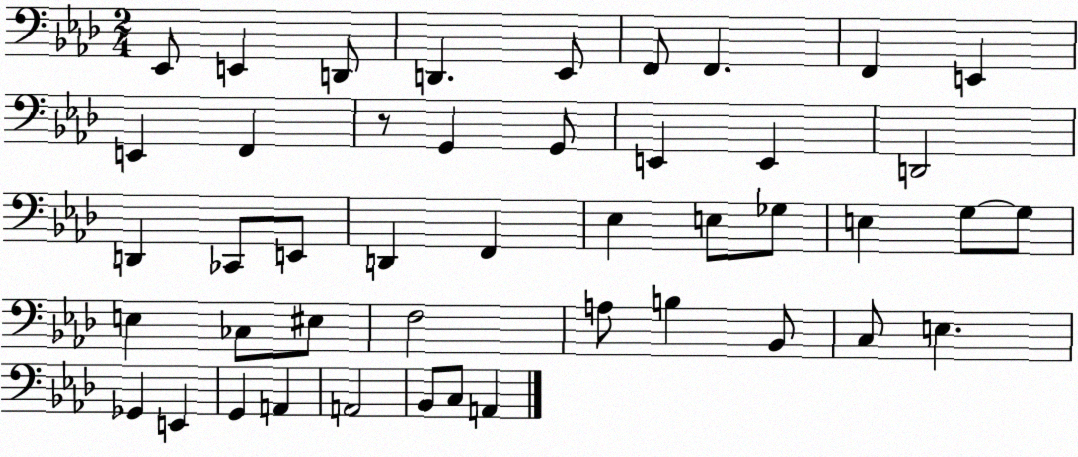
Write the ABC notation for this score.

X:1
T:
M:2/4
L:1/8
K:Ab clef=bass
E,, =E,,2 =D,, | =D,,3 E,, | F,, F,,3 | F,,2 =E,,2 |
=E,,2 F,,2 | z G,,2 G,, | =E,,2 =E,,2 | =D,,4 |
=D,,2 _C,, =E,, | =D,,2 F,,2 | E,2 =E, _G, | =E,2 G,- G, |
=E,2 _C, ^E, | F,4 | =A, =B,2 _B,, | C, =E,3 |
_G,,2 =E,,2 | G,,2 =A,,2 | =A,,4 | B,, C, =A,,2 |]